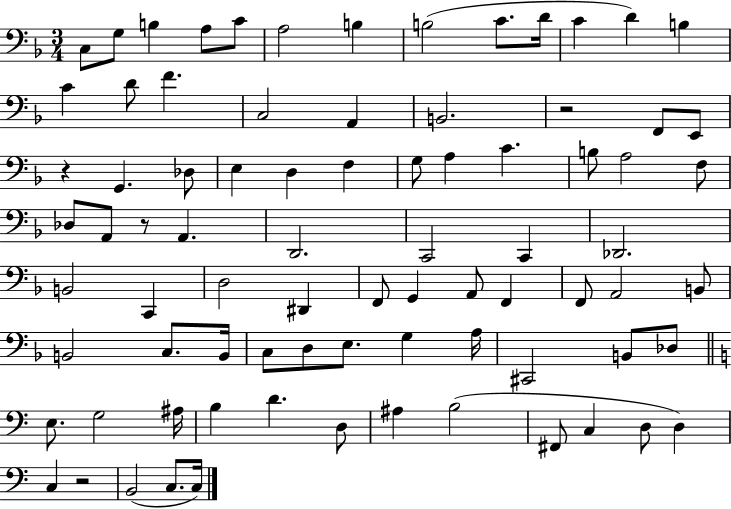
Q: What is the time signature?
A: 3/4